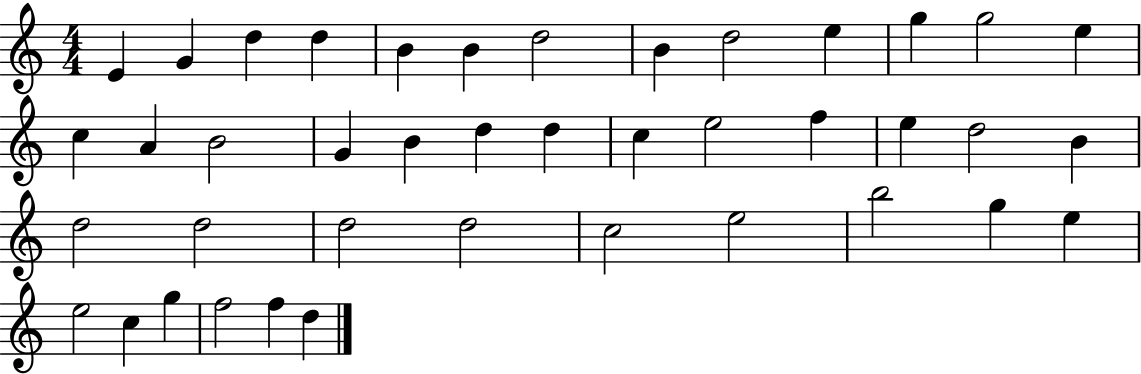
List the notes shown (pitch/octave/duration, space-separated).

E4/q G4/q D5/q D5/q B4/q B4/q D5/h B4/q D5/h E5/q G5/q G5/h E5/q C5/q A4/q B4/h G4/q B4/q D5/q D5/q C5/q E5/h F5/q E5/q D5/h B4/q D5/h D5/h D5/h D5/h C5/h E5/h B5/h G5/q E5/q E5/h C5/q G5/q F5/h F5/q D5/q